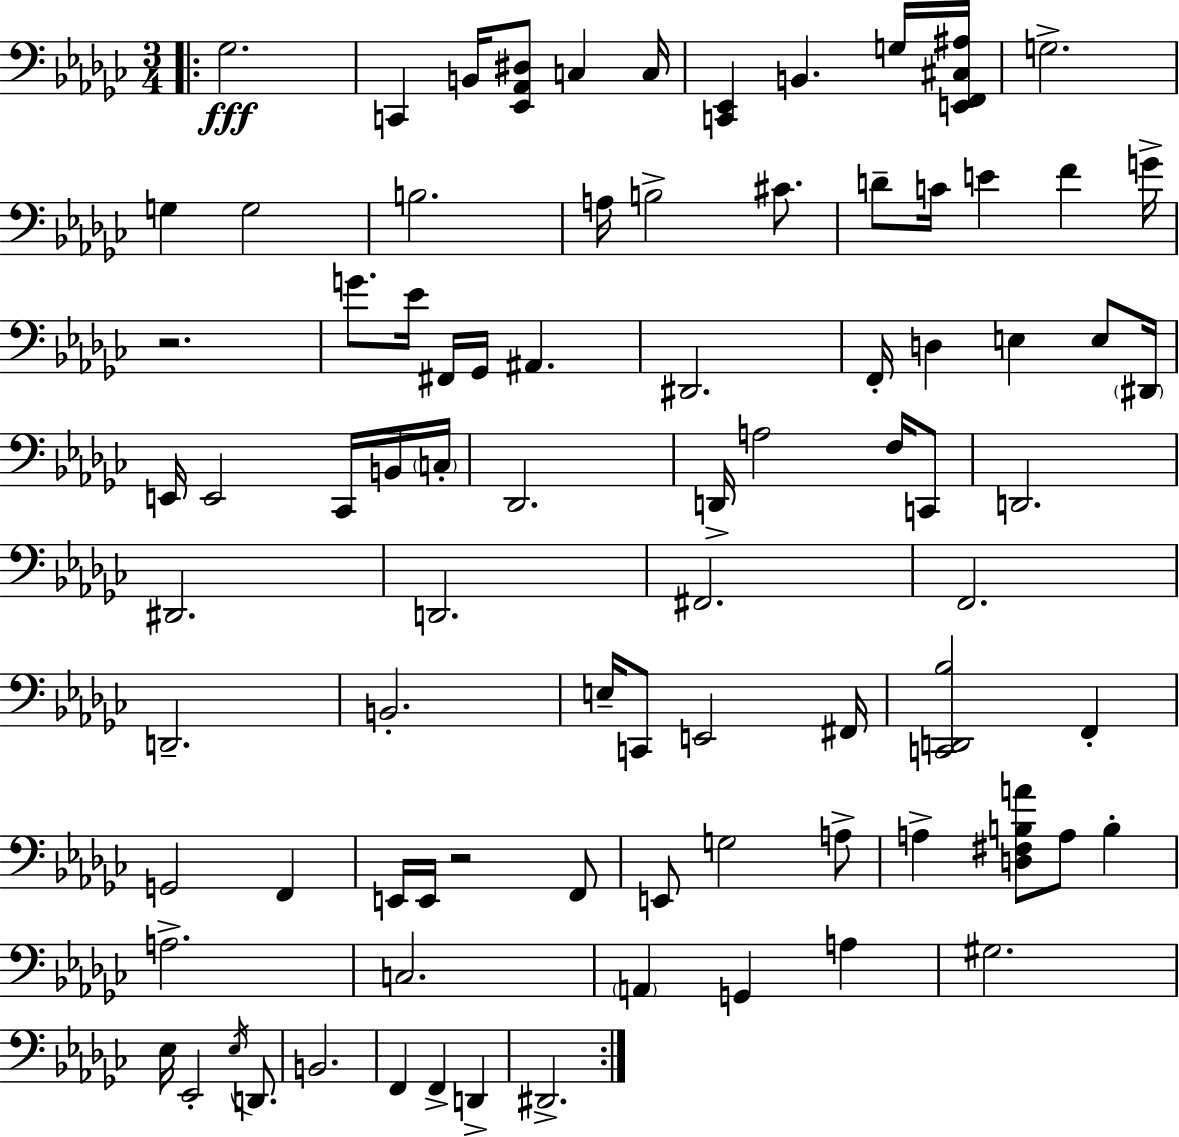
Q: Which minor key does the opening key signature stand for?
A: Eb minor